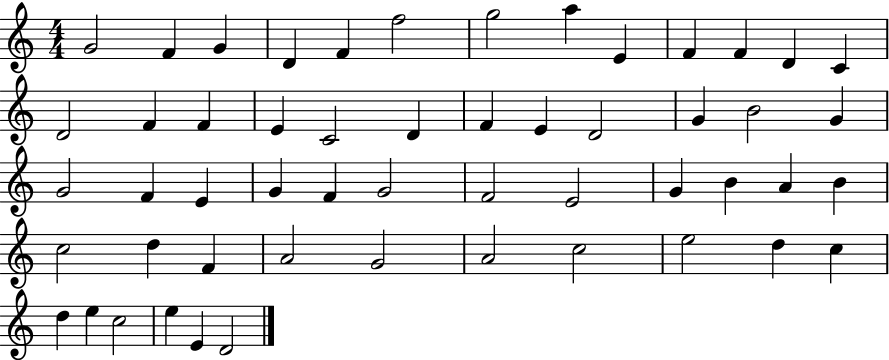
{
  \clef treble
  \numericTimeSignature
  \time 4/4
  \key c \major
  g'2 f'4 g'4 | d'4 f'4 f''2 | g''2 a''4 e'4 | f'4 f'4 d'4 c'4 | \break d'2 f'4 f'4 | e'4 c'2 d'4 | f'4 e'4 d'2 | g'4 b'2 g'4 | \break g'2 f'4 e'4 | g'4 f'4 g'2 | f'2 e'2 | g'4 b'4 a'4 b'4 | \break c''2 d''4 f'4 | a'2 g'2 | a'2 c''2 | e''2 d''4 c''4 | \break d''4 e''4 c''2 | e''4 e'4 d'2 | \bar "|."
}